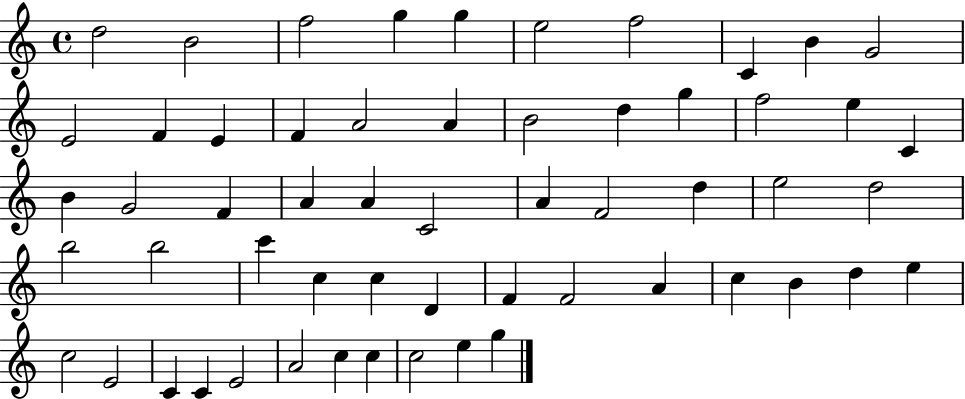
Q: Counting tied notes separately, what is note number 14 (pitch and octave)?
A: F4